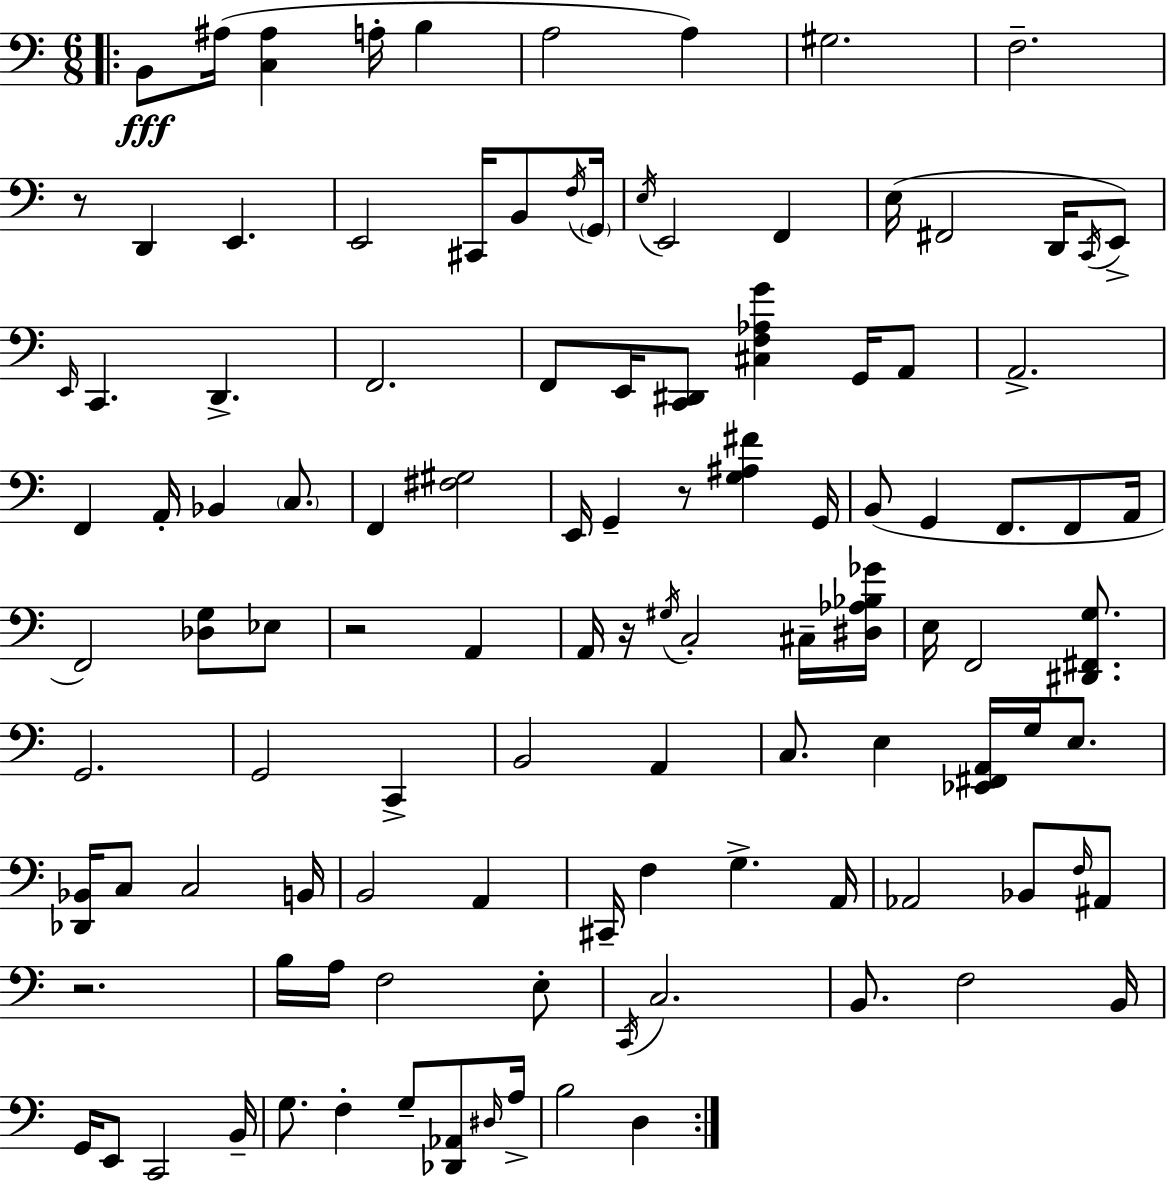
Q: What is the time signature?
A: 6/8